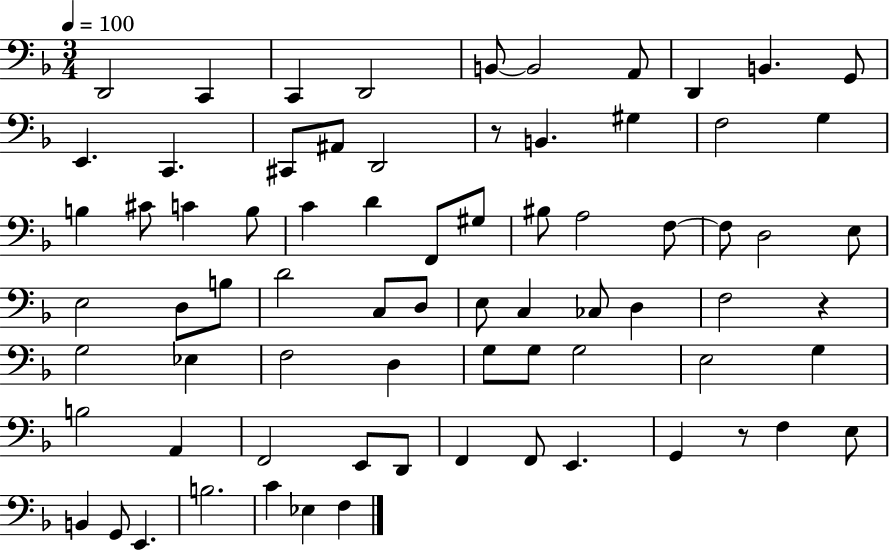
{
  \clef bass
  \numericTimeSignature
  \time 3/4
  \key f \major
  \tempo 4 = 100
  d,2 c,4 | c,4 d,2 | b,8~ b,2 a,8 | d,4 b,4. g,8 | \break e,4. c,4. | cis,8 ais,8 d,2 | r8 b,4. gis4 | f2 g4 | \break b4 cis'8 c'4 b8 | c'4 d'4 f,8 gis8 | bis8 a2 f8~ | f8 d2 e8 | \break e2 d8 b8 | d'2 c8 d8 | e8 c4 ces8 d4 | f2 r4 | \break g2 ees4 | f2 d4 | g8 g8 g2 | e2 g4 | \break b2 a,4 | f,2 e,8 d,8 | f,4 f,8 e,4. | g,4 r8 f4 e8 | \break b,4 g,8 e,4. | b2. | c'4 ees4 f4 | \bar "|."
}